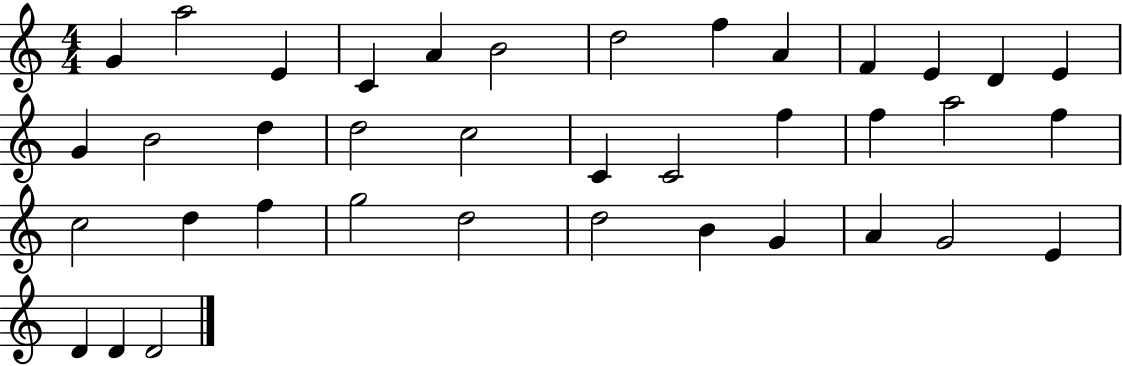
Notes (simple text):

G4/q A5/h E4/q C4/q A4/q B4/h D5/h F5/q A4/q F4/q E4/q D4/q E4/q G4/q B4/h D5/q D5/h C5/h C4/q C4/h F5/q F5/q A5/h F5/q C5/h D5/q F5/q G5/h D5/h D5/h B4/q G4/q A4/q G4/h E4/q D4/q D4/q D4/h